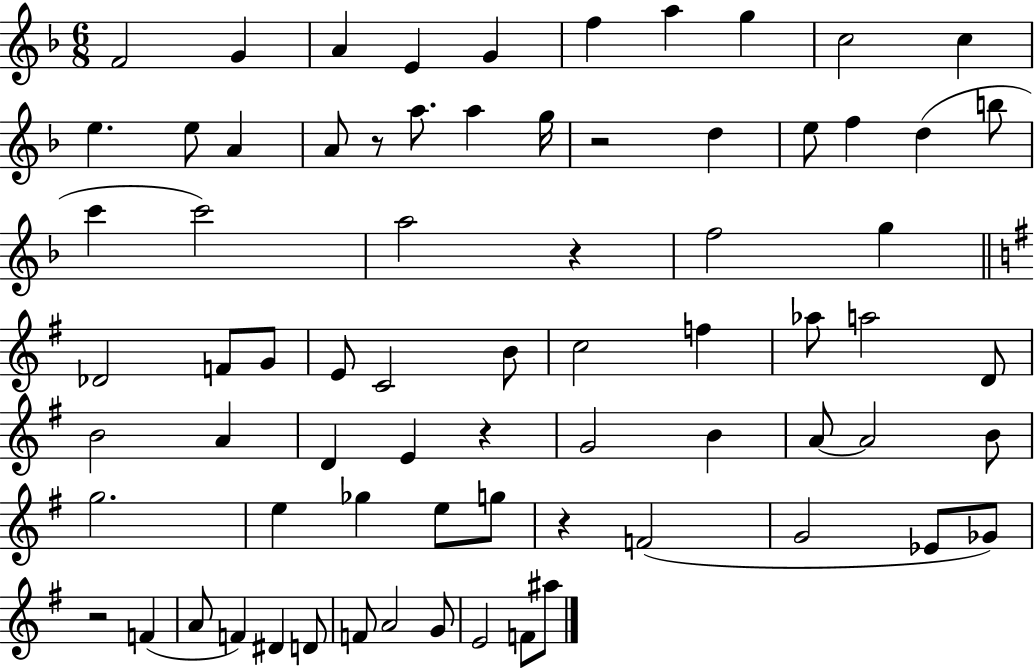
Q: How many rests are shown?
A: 6